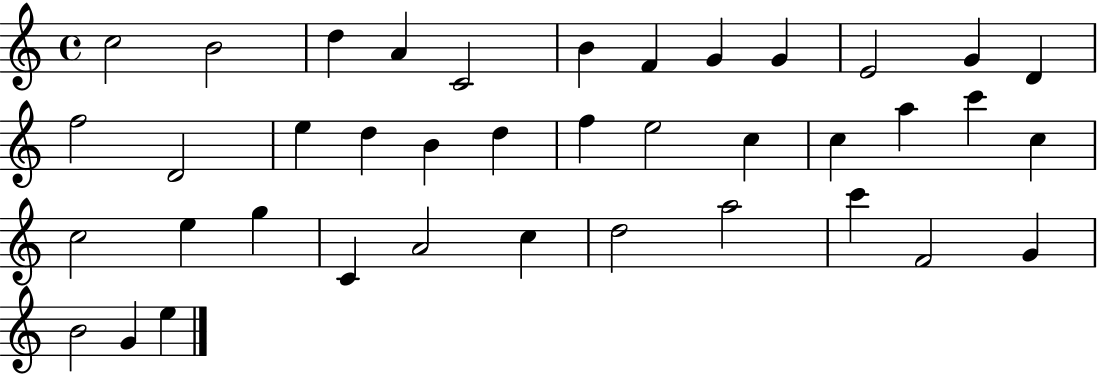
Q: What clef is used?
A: treble